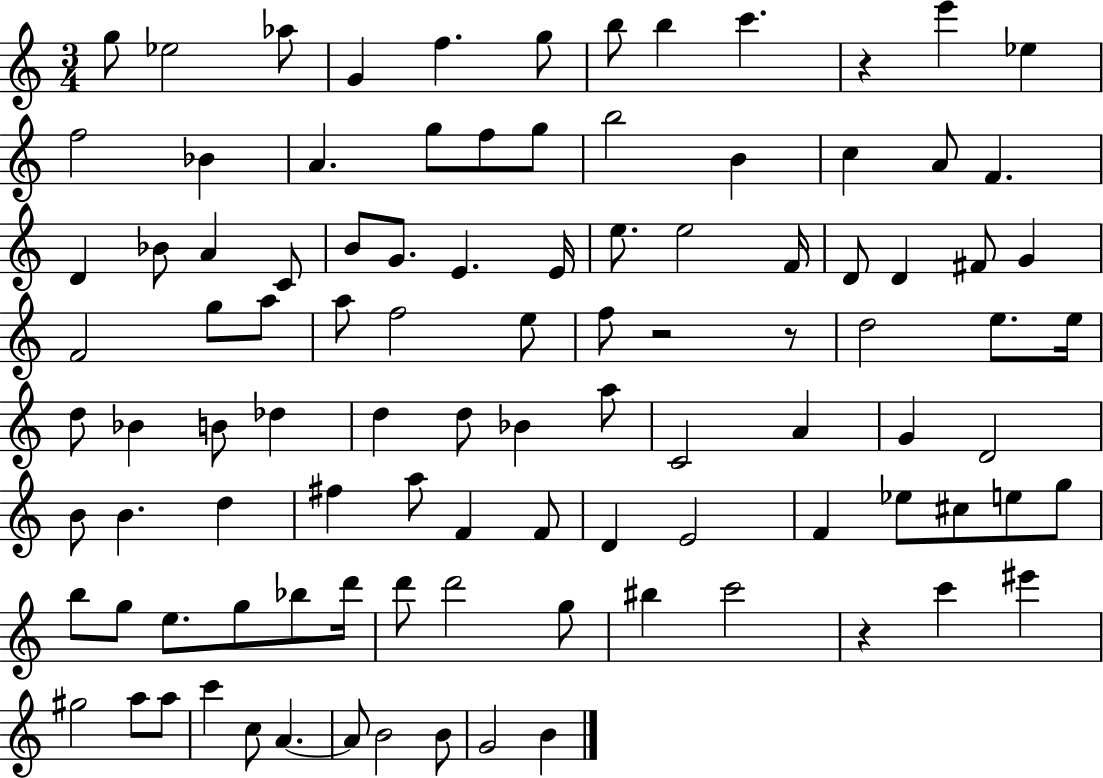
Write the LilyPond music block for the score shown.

{
  \clef treble
  \numericTimeSignature
  \time 3/4
  \key c \major
  g''8 ees''2 aes''8 | g'4 f''4. g''8 | b''8 b''4 c'''4. | r4 e'''4 ees''4 | \break f''2 bes'4 | a'4. g''8 f''8 g''8 | b''2 b'4 | c''4 a'8 f'4. | \break d'4 bes'8 a'4 c'8 | b'8 g'8. e'4. e'16 | e''8. e''2 f'16 | d'8 d'4 fis'8 g'4 | \break f'2 g''8 a''8 | a''8 f''2 e''8 | f''8 r2 r8 | d''2 e''8. e''16 | \break d''8 bes'4 b'8 des''4 | d''4 d''8 bes'4 a''8 | c'2 a'4 | g'4 d'2 | \break b'8 b'4. d''4 | fis''4 a''8 f'4 f'8 | d'4 e'2 | f'4 ees''8 cis''8 e''8 g''8 | \break b''8 g''8 e''8. g''8 bes''8 d'''16 | d'''8 d'''2 g''8 | bis''4 c'''2 | r4 c'''4 eis'''4 | \break gis''2 a''8 a''8 | c'''4 c''8 a'4.~ | a'8 b'2 b'8 | g'2 b'4 | \break \bar "|."
}